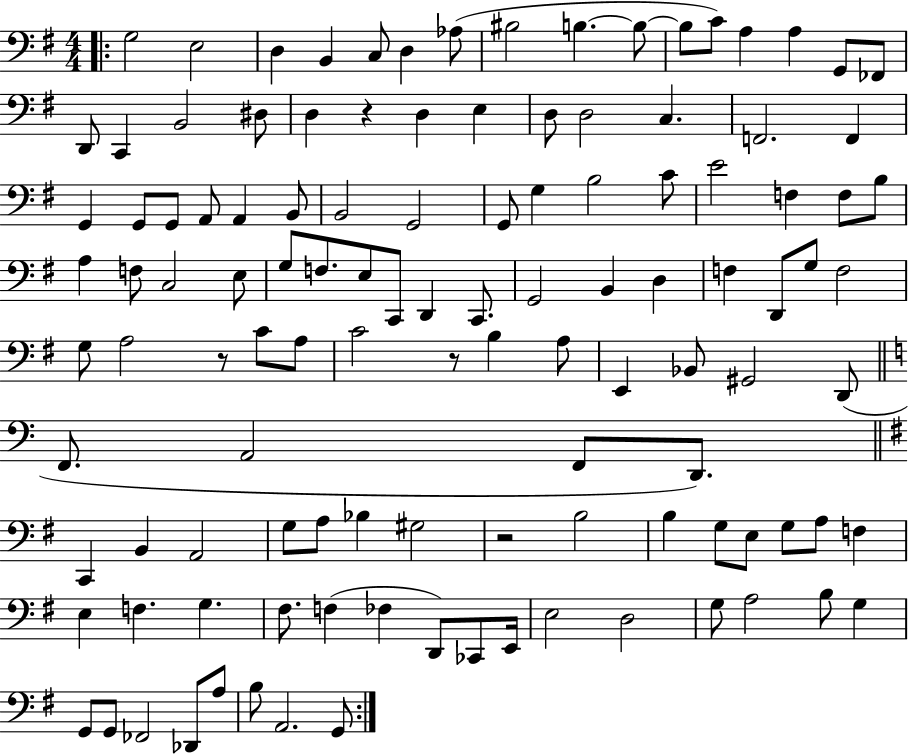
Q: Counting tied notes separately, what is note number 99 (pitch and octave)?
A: E2